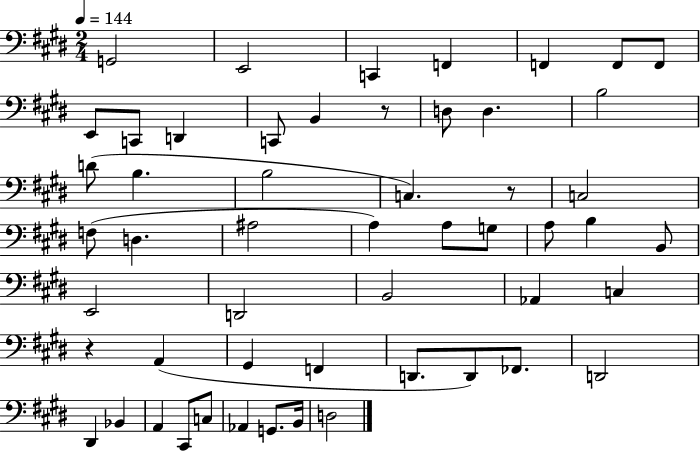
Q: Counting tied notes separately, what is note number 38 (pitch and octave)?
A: D2